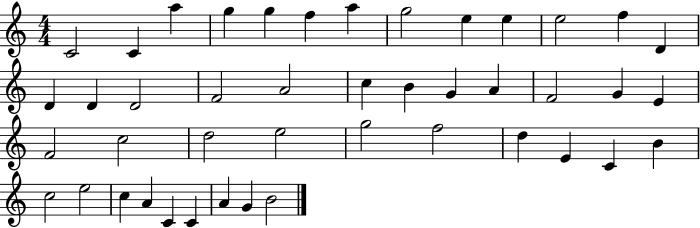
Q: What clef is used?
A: treble